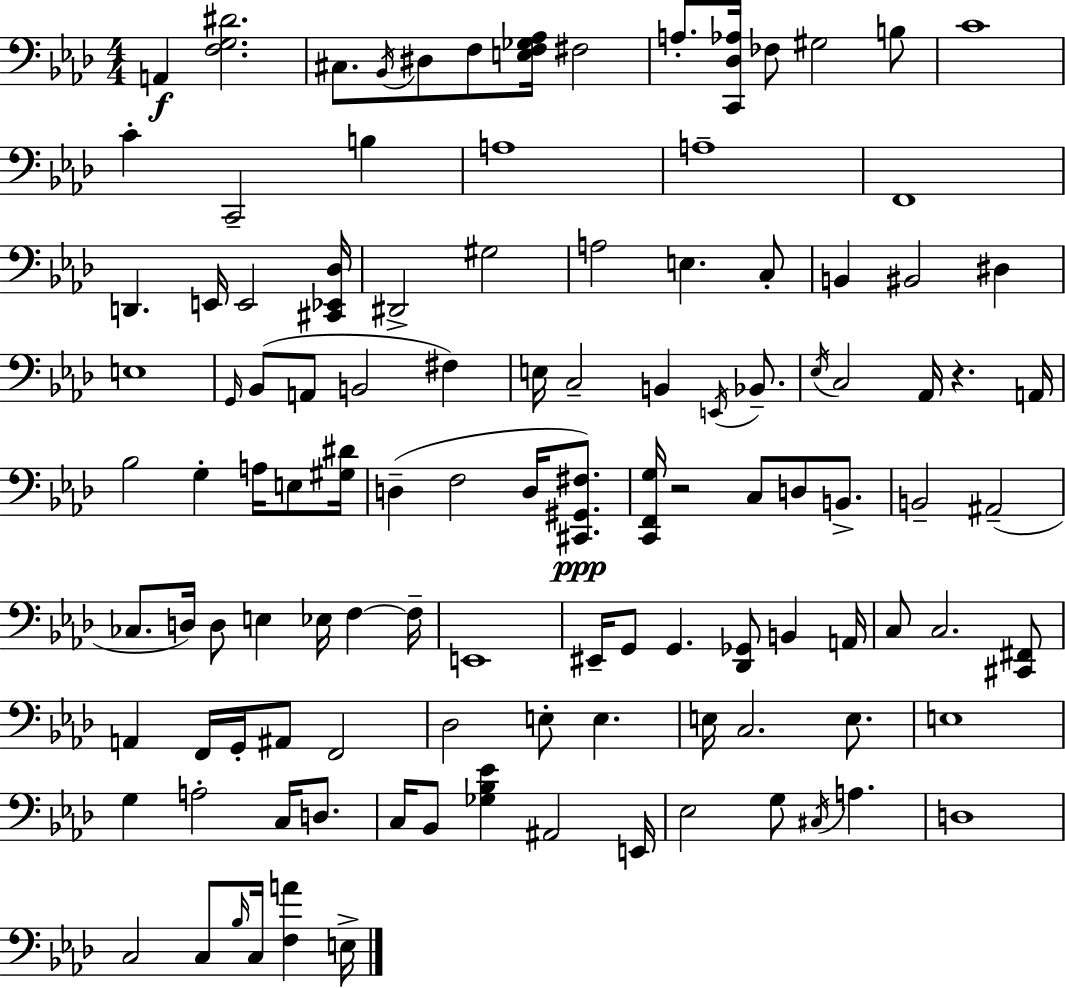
X:1
T:
M:4/4
L:1/8
K:Ab clef=bass
!f!=A,,2 [F,G,^D]6 | ^C,3/2 {/B,,/2} ^D, F, [=E,F,_G,A,]/2 ^F,4 | .=A,3/2 [C,,D,_A,]/2 _F, ^G,4 =B, | C8 |
.C2 !tenuto!C,,4 =B,2 | =A,8 | !tenuto!=A,8 | F,,8 |
=D,,3 =E,,/2 =E,,4 [^C,,_E,,_D,]/2 | !accent!^D,,4 ^G,4 | =A,4 =E,3 .C, | =B,,2 ^B,,4 ^D,2 |
=E,8 | {G,,/2} (B,, =A,, =B,,4 ^F,2) | =E,/2 !tenuto!C,4 =B,,2 {/=E,,/2} !tenuto!_B,,3/2 | {/E,/2} C,4 A,,/2 z3 =A,,/2 |
B,4 .G,2 =A,/2 =E, [^G,^D]/2 | (!tenuto!=D,2 F,4 =D,/2 !ppp![^C,,^G,,^F,]3/2) | [C,,F,,G,]/2 z4 C, =D, !accent!=B,,3/2 | !tenuto!=B,,4 (!tenuto!^A,,4 |
_C,3/2 =D,/2) =D, =E,2 _E,/2 F,2- !tenuto!F,/2 | =E,,8 | !tenuto!^E,,/2 G,, G,,3 [D,,_G,,] =B,,2 =A,,/2 | C, C,6 [^C,,^F,,] |
=A,,2 F,,/2 .G,,/2 ^A,, F,,4 | D,4 .=E, =E,3 | =E,/2 C,6 =E,3/2 | =E,8 |
G,2 .=A,4 C,/2 =D,3/2 | C,/2 B,, [_G,B,E]2 ^A,,4 =E,,/2 | E,4 G, {/^C,/2} =A,3 | =D,8 |
C,4 C, {B,/2} C,/2 [F,=A]2 !accent!=E,/2 |]